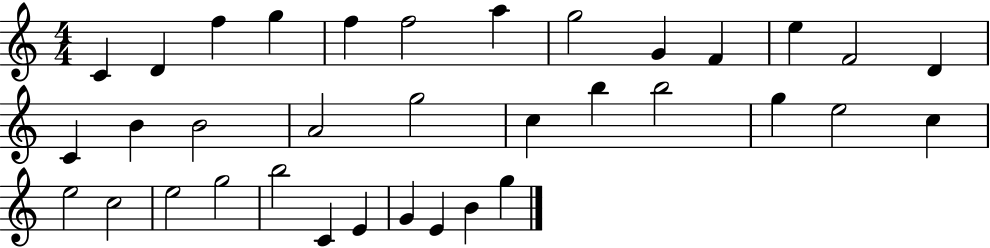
{
  \clef treble
  \numericTimeSignature
  \time 4/4
  \key c \major
  c'4 d'4 f''4 g''4 | f''4 f''2 a''4 | g''2 g'4 f'4 | e''4 f'2 d'4 | \break c'4 b'4 b'2 | a'2 g''2 | c''4 b''4 b''2 | g''4 e''2 c''4 | \break e''2 c''2 | e''2 g''2 | b''2 c'4 e'4 | g'4 e'4 b'4 g''4 | \break \bar "|."
}